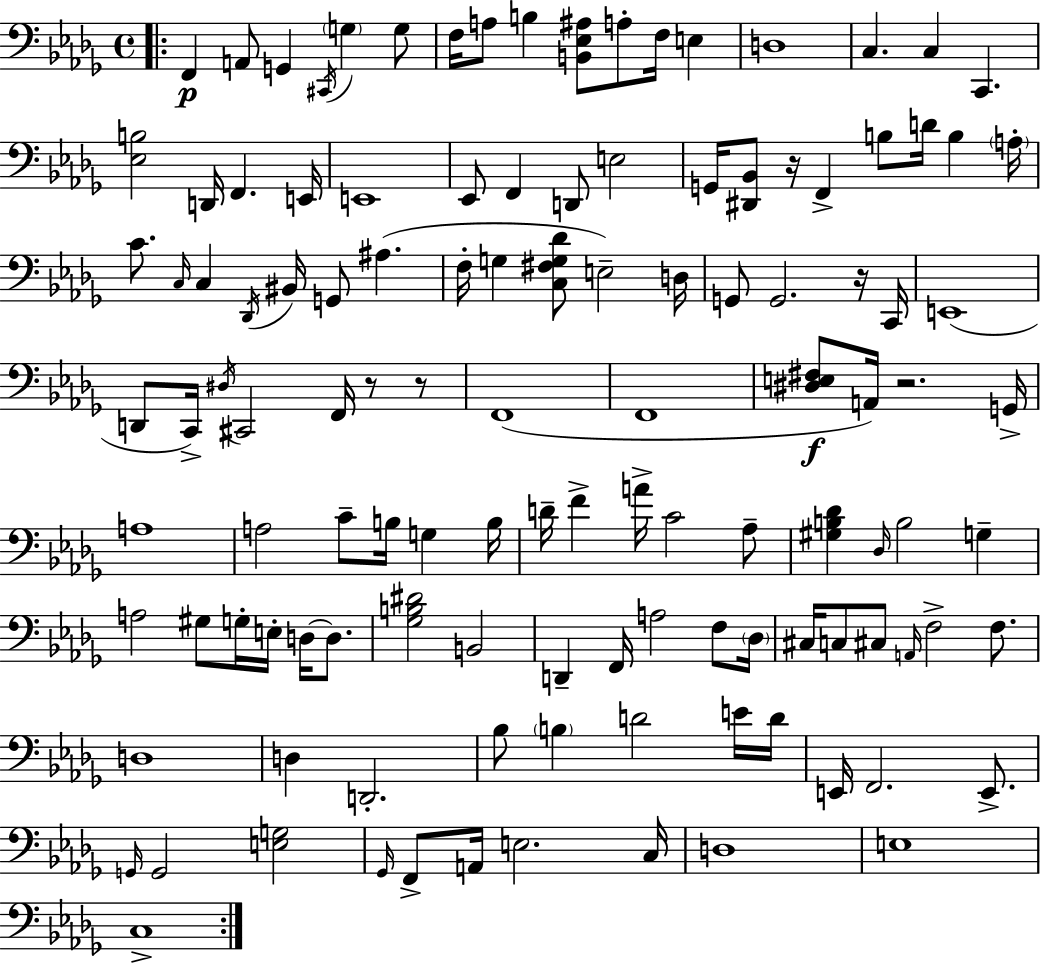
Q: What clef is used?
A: bass